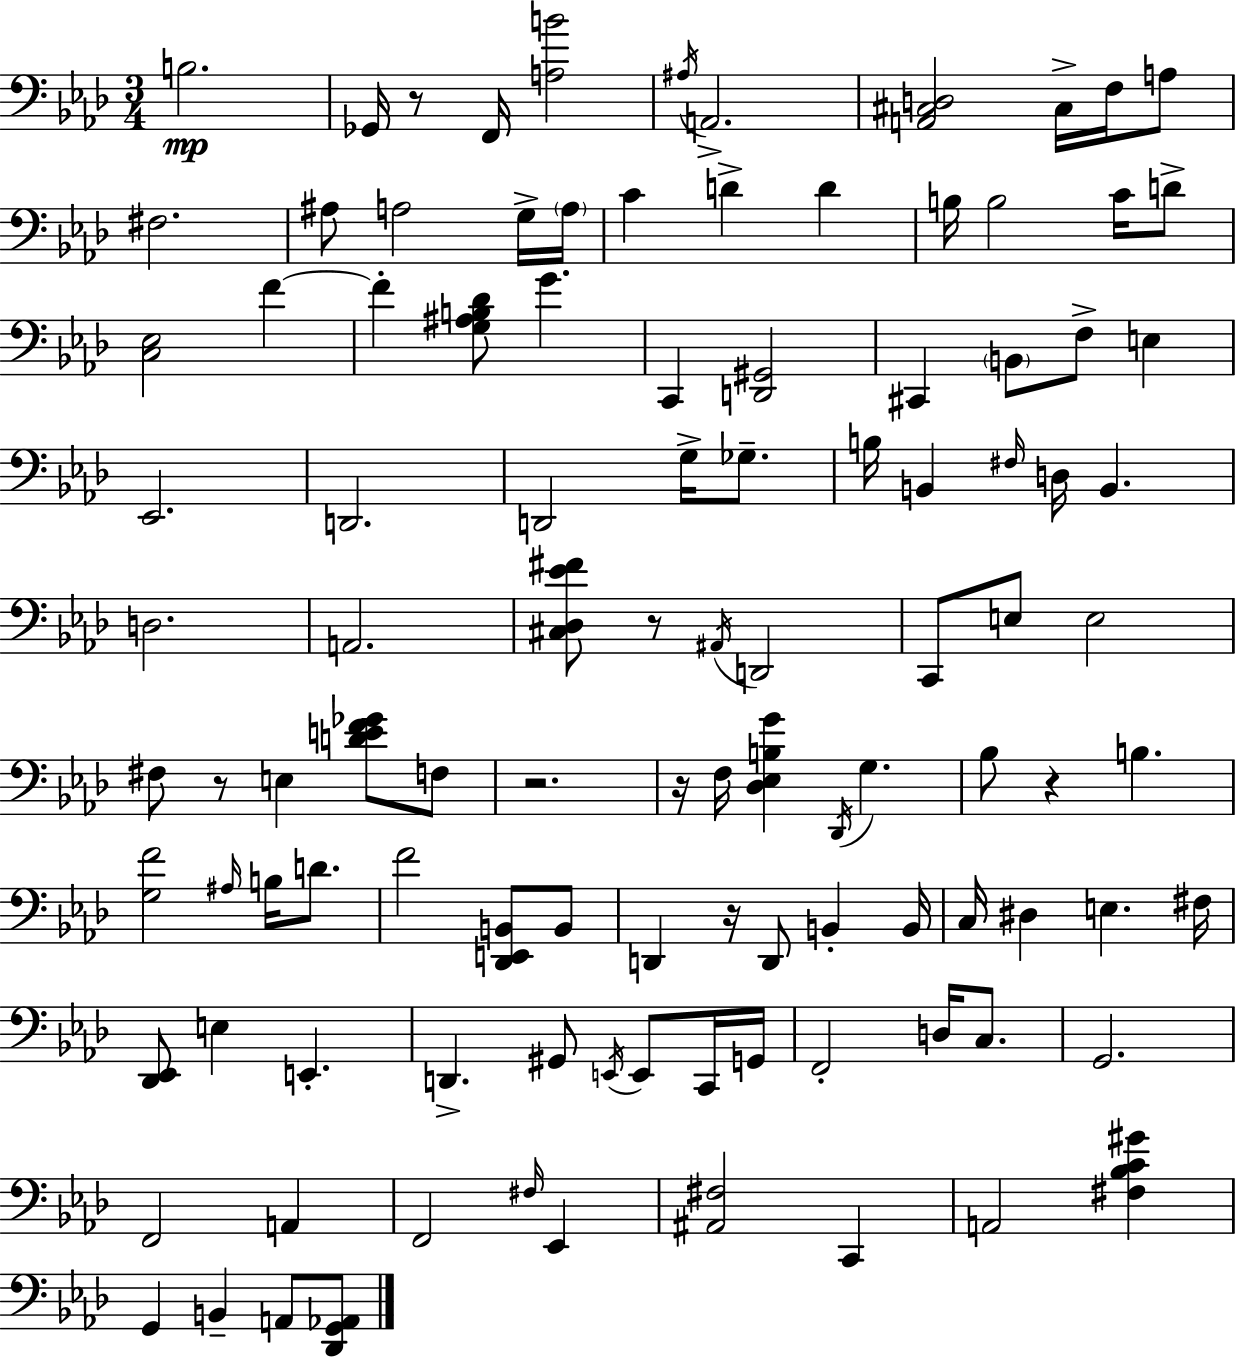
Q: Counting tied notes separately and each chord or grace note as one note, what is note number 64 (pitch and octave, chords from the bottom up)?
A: B3